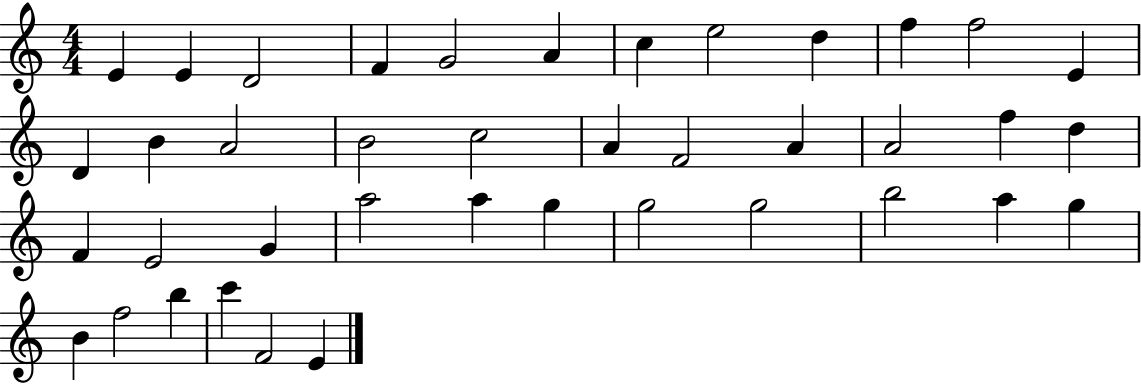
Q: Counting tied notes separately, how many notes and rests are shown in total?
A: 40